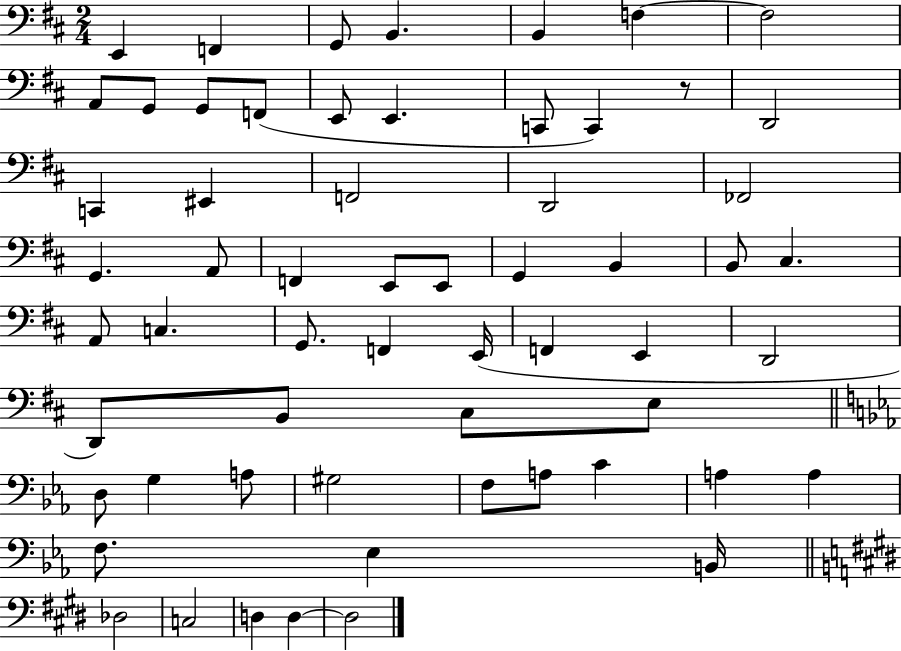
{
  \clef bass
  \numericTimeSignature
  \time 2/4
  \key d \major
  e,4 f,4 | g,8 b,4. | b,4 f4~ | f2 | \break a,8 g,8 g,8 f,8( | e,8 e,4. | c,8 c,4) r8 | d,2 | \break c,4 eis,4 | f,2 | d,2 | fes,2 | \break g,4. a,8 | f,4 e,8 e,8 | g,4 b,4 | b,8 cis4. | \break a,8 c4. | g,8. f,4 e,16( | f,4 e,4 | d,2 | \break d,8) b,8 cis8 e8 | \bar "||" \break \key ees \major d8 g4 a8 | gis2 | f8 a8 c'4 | a4 a4 | \break f8. ees4 b,16 | \bar "||" \break \key e \major des2 | c2 | d4 d4~ | d2 | \break \bar "|."
}